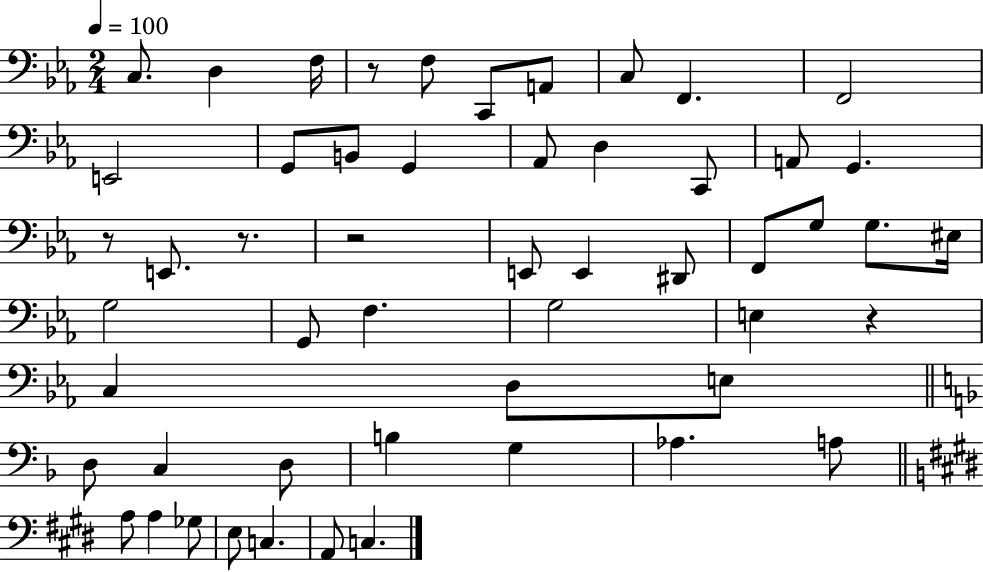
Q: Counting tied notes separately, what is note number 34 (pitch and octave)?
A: E3